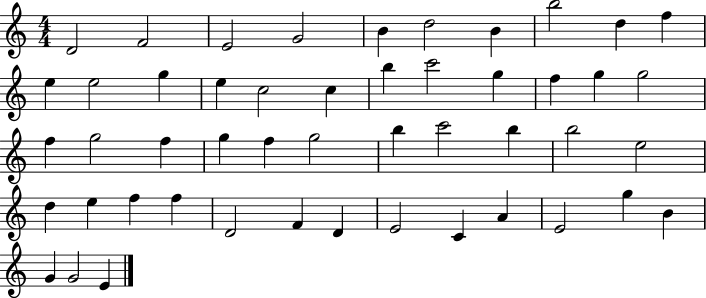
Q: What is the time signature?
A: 4/4